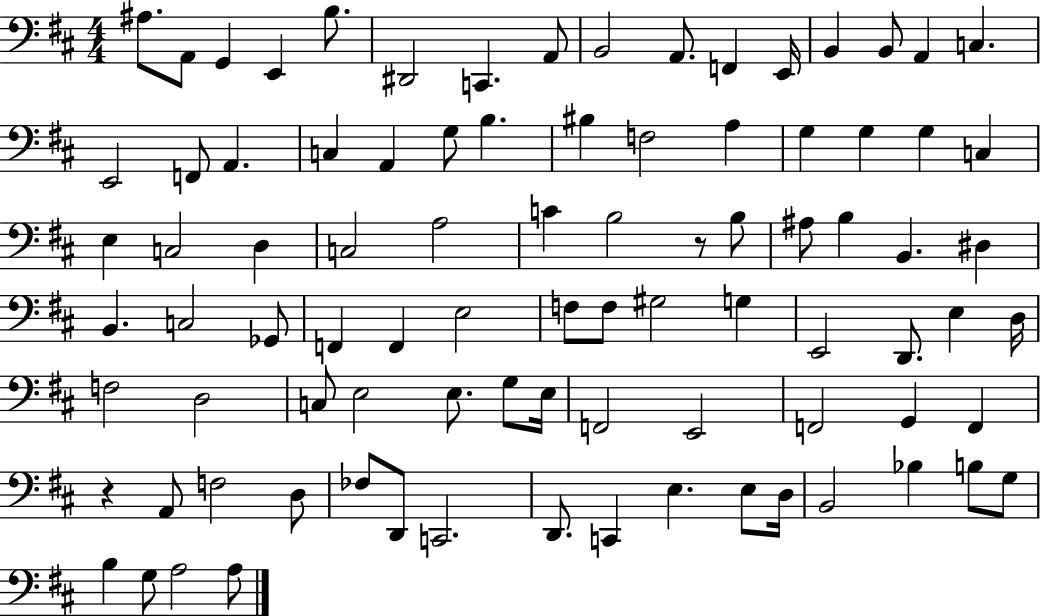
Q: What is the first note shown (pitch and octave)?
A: A#3